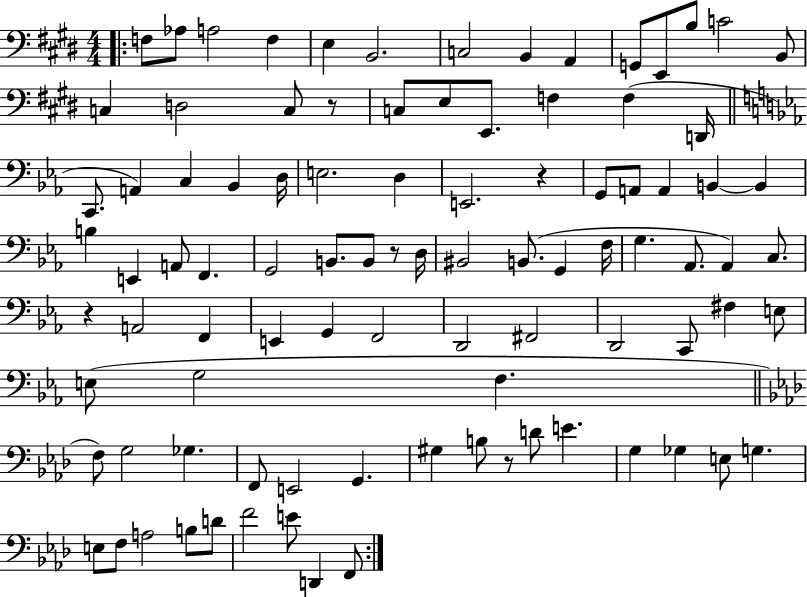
X:1
T:
M:4/4
L:1/8
K:E clef=bass
|: =F, _A, =A,4 =F,2 | E,2 B,,6 | =C,4 B,,2 A,,2 | =G,, E,, B, =C4 B,, |
=C,2 =D,4 =C, z | =C, E, E,,3/2 =F,2 (=F,2 =D,,/2 ||
K:Eb clef=bass
C,,3/2 =A,,2) C,2 B,,2 D,/2 | =E,6 D,2 | =E,,6 z2 | G,, =A,, =A,,2 =B,,2- =B,,2 |
=B,2 =E,,2 =A,, F,,3 | G,,4 =B,,3/2 =B,, z D,/2 | ^B,,4 (=B,,3/2 G,,2 F,/2 | G,3 A,,3/2 A,,2) C,3/2 |
z2 =A,,4 F,,2 | =E,,2 G,,2 F,,4 | D,,4 ^F,,4 | D,,4 C,, ^F,2 =E, |
(=E, G,4 F,3 ||
K:Ab clef=bass
F,) G,4 _G,3 | F,, =E,,4 G,,3 | ^G,2 =B, z =D =E3 | G,2 _G,2 =E, =G,3 |
=E, F, =A,4 =B, =D | F4 =E =D,,2 F,, :|